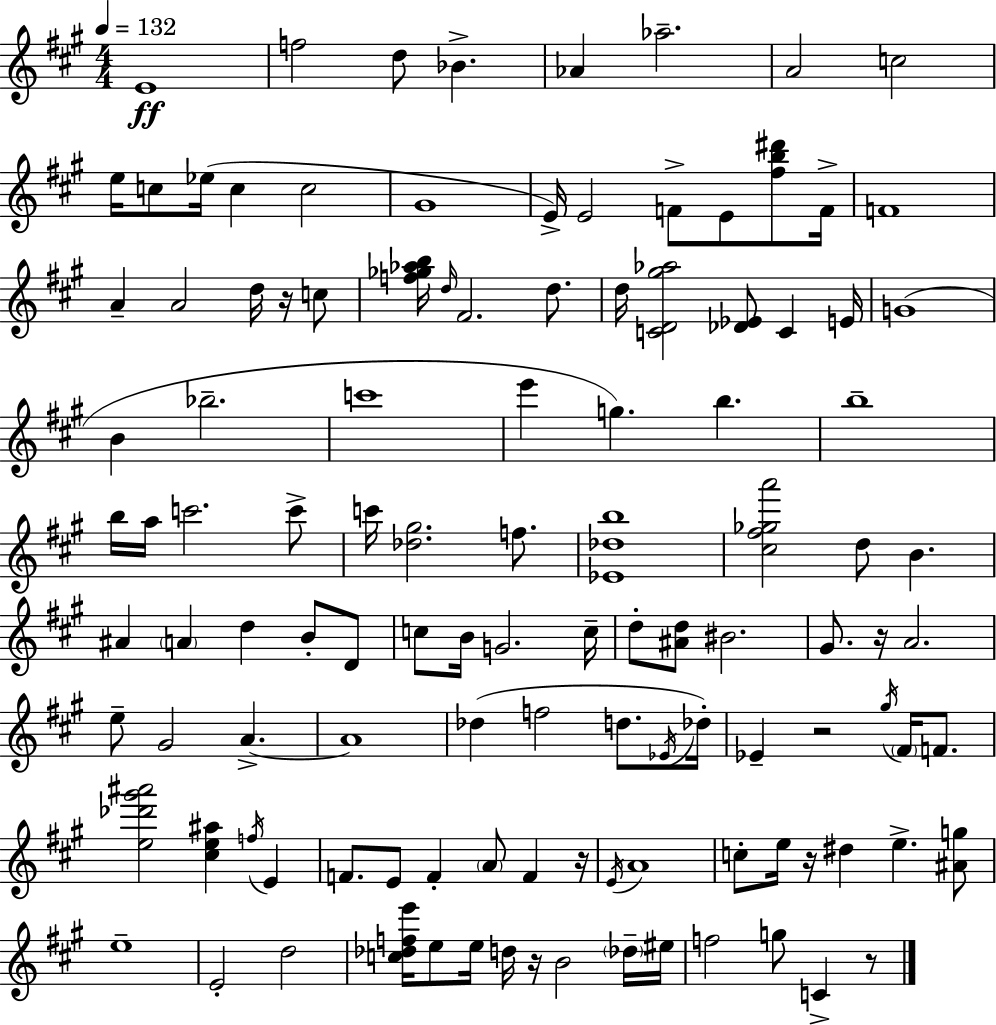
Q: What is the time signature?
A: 4/4